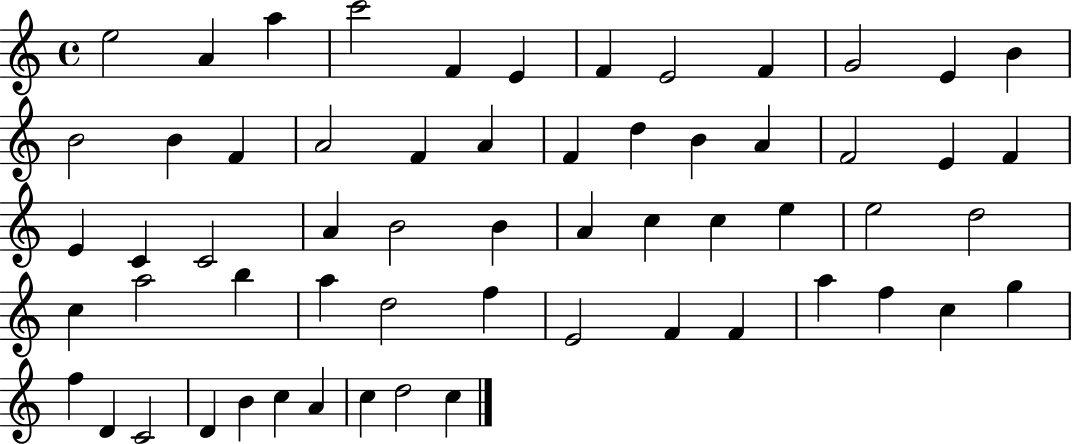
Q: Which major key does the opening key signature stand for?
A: C major